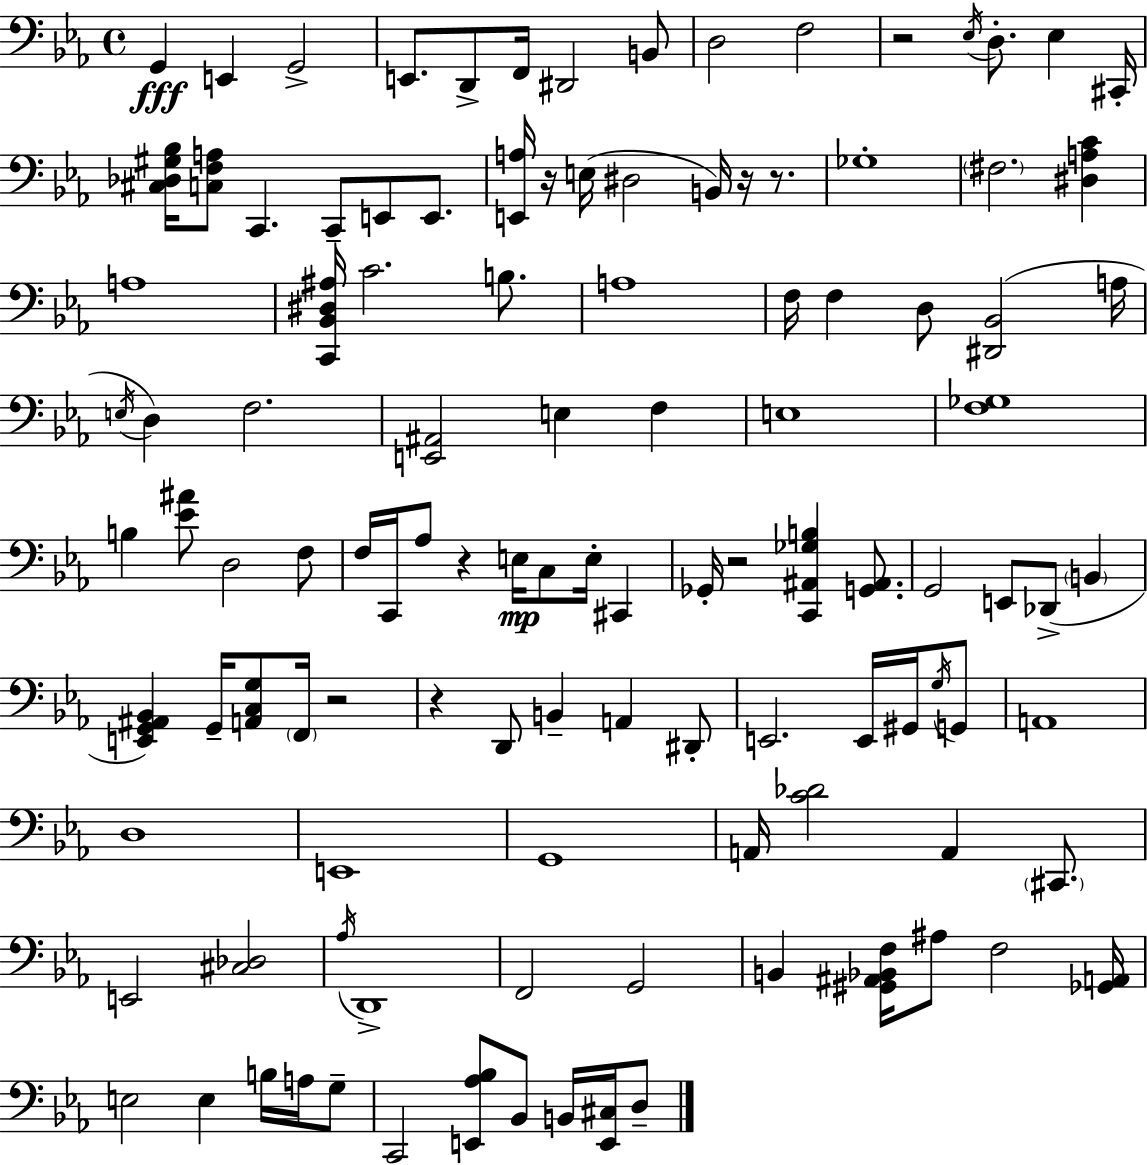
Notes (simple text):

G2/q E2/q G2/h E2/e. D2/e F2/s D#2/h B2/e D3/h F3/h R/h {Eb3/s} D3/e. Eb3/q C#2/s [C#3,Db3,G#3,Bb3]/s [C3,F3,A3]/e C2/q. C2/e E2/e E2/e. [E2,A3]/s R/s E3/s D#3/h B2/s R/s R/e. Gb3/w F#3/h. [D#3,A3,C4]/q A3/w [C2,Bb2,D#3,A#3]/s C4/h. B3/e. A3/w F3/s F3/q D3/e [D#2,Bb2]/h A3/s {E3/s} D3/q F3/h. [E2,A#2]/h E3/q F3/q E3/w [F3,Gb3]/w B3/q [Eb4,A#4]/e D3/h F3/e F3/s C2/s Ab3/e R/q E3/s C3/e E3/s C#2/q Gb2/s R/h [C2,A#2,Gb3,B3]/q [G2,A#2]/e. G2/h E2/e Db2/e B2/q [E2,G2,A#2,Bb2]/q G2/s [A2,C3,G3]/e F2/s R/h R/q D2/e B2/q A2/q D#2/e E2/h. E2/s G#2/s {G3/s} G2/e A2/w D3/w E2/w G2/w A2/s [C4,Db4]/h A2/q C#2/e. E2/h [C#3,Db3]/h {Ab3/s} D2/w F2/h G2/h B2/q [G#2,A#2,Bb2,F3]/s A#3/e F3/h [Gb2,A2]/s E3/h E3/q B3/s A3/s G3/e C2/h [E2,Ab3,Bb3]/e Bb2/e B2/s [E2,C#3]/s D3/e